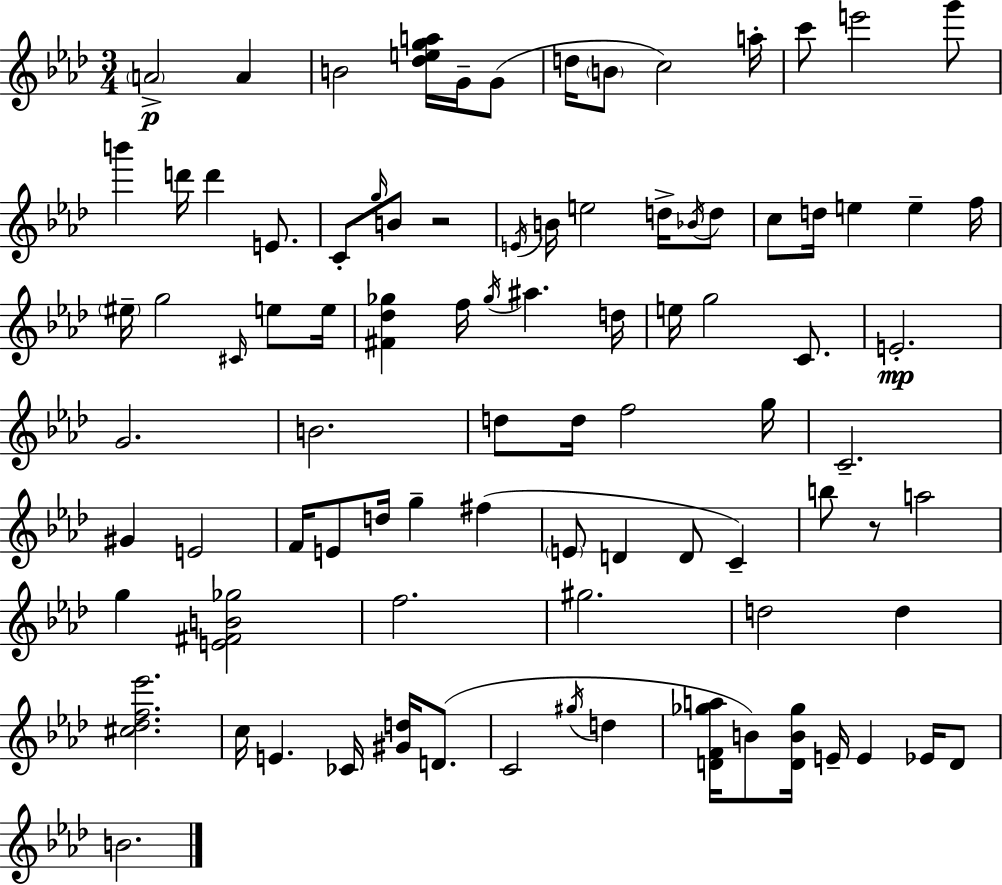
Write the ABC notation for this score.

X:1
T:
M:3/4
L:1/8
K:Fm
!p!!accent!=A4 =A2 | =B4 [d=eg=a]/2 !tenuto!G/2 (G | =d/2 =B c4) .=a/2 | c' =e'4 g' |
=b'2 =d'/2 =d'2 =E3/2 | .C {g/2} =B z4 | {/=E/2} =B/2 =e4 !accent!=d/2 {/_B/2} =d | c =d/2 =e2 !tenuto!=e2 f/2 |
!tenuto!^e/2 g4 {^C/2} =e =e/2 | [^Fd_g]2 =f/2 {/_g/2} ^a3 =d/2 | =e/2 g4 C3/2 | !mp!.=E6 |
G6 | =B6 | =d =d/2 f4 g/2 | !tenuto!C6 |
^G2 =E4 | F/2 =E =d/2 !tenuto!g2 (^f2 | =E =D2 =D !tenuto!C2) | =b z =a4 |
g2 [=E^F=B_g]4 | f6 | ^g6 | =d4 =d2 |
[^cdfe']6 | c/2 =E3 _C/2 [^G=d]/2 (=D3/2 | C4 {/^g/2} =d2 | [=DF_g=a]/2 =B) [=D=B_g]/2 !tenuto!=E/2 =E2 _E/2 =D |
=B6 |]